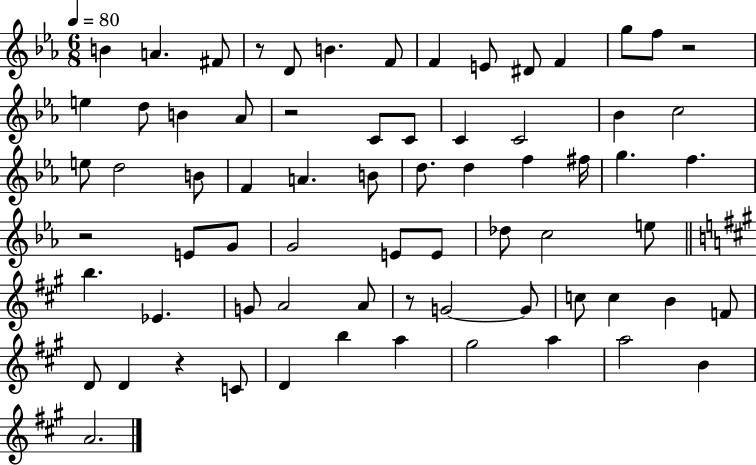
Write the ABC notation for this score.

X:1
T:
M:6/8
L:1/8
Q:1/4=80
K:Eb
=B2 =A3 ^F | z D =B3 F | F2 =E ^D F2 | g f z4 |
=e2 d =B2 A | z4 C C | C2 C4 | B2 c4 |
=e d4 =B | F2 =A3 =B | d3/2 d2 f2 ^f/2 | g3 f3 |
z4 =E G | G4 =E =E | _d c4 =e ||
K:A
b3 _E3 | =G A4 A | z =G4- =G | =c =c2 B2 =F |
D D2 z2 =C | D2 b2 a2 | g4 a2 | a4 B2 |
A6 |]